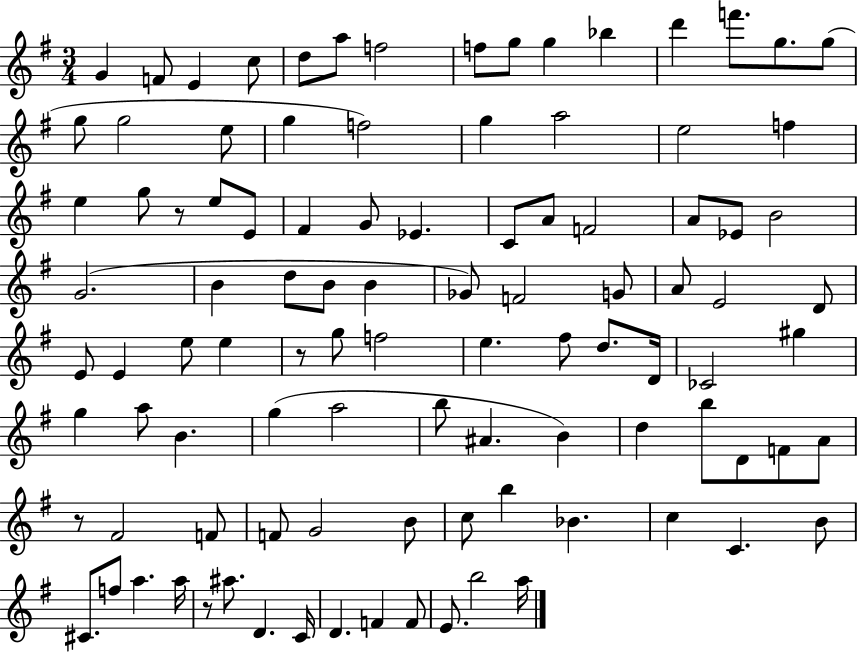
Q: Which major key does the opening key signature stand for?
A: G major